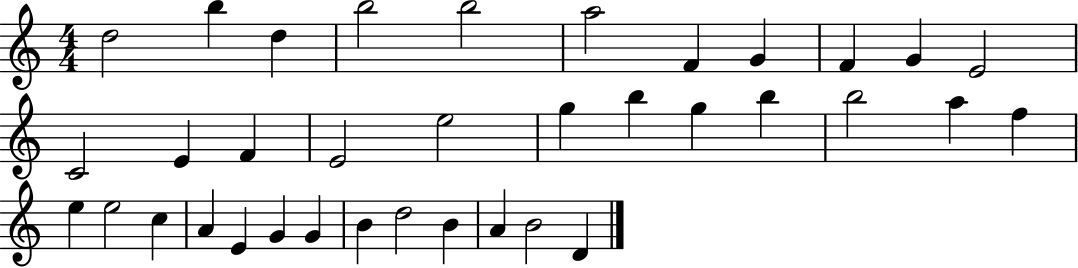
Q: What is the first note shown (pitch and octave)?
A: D5